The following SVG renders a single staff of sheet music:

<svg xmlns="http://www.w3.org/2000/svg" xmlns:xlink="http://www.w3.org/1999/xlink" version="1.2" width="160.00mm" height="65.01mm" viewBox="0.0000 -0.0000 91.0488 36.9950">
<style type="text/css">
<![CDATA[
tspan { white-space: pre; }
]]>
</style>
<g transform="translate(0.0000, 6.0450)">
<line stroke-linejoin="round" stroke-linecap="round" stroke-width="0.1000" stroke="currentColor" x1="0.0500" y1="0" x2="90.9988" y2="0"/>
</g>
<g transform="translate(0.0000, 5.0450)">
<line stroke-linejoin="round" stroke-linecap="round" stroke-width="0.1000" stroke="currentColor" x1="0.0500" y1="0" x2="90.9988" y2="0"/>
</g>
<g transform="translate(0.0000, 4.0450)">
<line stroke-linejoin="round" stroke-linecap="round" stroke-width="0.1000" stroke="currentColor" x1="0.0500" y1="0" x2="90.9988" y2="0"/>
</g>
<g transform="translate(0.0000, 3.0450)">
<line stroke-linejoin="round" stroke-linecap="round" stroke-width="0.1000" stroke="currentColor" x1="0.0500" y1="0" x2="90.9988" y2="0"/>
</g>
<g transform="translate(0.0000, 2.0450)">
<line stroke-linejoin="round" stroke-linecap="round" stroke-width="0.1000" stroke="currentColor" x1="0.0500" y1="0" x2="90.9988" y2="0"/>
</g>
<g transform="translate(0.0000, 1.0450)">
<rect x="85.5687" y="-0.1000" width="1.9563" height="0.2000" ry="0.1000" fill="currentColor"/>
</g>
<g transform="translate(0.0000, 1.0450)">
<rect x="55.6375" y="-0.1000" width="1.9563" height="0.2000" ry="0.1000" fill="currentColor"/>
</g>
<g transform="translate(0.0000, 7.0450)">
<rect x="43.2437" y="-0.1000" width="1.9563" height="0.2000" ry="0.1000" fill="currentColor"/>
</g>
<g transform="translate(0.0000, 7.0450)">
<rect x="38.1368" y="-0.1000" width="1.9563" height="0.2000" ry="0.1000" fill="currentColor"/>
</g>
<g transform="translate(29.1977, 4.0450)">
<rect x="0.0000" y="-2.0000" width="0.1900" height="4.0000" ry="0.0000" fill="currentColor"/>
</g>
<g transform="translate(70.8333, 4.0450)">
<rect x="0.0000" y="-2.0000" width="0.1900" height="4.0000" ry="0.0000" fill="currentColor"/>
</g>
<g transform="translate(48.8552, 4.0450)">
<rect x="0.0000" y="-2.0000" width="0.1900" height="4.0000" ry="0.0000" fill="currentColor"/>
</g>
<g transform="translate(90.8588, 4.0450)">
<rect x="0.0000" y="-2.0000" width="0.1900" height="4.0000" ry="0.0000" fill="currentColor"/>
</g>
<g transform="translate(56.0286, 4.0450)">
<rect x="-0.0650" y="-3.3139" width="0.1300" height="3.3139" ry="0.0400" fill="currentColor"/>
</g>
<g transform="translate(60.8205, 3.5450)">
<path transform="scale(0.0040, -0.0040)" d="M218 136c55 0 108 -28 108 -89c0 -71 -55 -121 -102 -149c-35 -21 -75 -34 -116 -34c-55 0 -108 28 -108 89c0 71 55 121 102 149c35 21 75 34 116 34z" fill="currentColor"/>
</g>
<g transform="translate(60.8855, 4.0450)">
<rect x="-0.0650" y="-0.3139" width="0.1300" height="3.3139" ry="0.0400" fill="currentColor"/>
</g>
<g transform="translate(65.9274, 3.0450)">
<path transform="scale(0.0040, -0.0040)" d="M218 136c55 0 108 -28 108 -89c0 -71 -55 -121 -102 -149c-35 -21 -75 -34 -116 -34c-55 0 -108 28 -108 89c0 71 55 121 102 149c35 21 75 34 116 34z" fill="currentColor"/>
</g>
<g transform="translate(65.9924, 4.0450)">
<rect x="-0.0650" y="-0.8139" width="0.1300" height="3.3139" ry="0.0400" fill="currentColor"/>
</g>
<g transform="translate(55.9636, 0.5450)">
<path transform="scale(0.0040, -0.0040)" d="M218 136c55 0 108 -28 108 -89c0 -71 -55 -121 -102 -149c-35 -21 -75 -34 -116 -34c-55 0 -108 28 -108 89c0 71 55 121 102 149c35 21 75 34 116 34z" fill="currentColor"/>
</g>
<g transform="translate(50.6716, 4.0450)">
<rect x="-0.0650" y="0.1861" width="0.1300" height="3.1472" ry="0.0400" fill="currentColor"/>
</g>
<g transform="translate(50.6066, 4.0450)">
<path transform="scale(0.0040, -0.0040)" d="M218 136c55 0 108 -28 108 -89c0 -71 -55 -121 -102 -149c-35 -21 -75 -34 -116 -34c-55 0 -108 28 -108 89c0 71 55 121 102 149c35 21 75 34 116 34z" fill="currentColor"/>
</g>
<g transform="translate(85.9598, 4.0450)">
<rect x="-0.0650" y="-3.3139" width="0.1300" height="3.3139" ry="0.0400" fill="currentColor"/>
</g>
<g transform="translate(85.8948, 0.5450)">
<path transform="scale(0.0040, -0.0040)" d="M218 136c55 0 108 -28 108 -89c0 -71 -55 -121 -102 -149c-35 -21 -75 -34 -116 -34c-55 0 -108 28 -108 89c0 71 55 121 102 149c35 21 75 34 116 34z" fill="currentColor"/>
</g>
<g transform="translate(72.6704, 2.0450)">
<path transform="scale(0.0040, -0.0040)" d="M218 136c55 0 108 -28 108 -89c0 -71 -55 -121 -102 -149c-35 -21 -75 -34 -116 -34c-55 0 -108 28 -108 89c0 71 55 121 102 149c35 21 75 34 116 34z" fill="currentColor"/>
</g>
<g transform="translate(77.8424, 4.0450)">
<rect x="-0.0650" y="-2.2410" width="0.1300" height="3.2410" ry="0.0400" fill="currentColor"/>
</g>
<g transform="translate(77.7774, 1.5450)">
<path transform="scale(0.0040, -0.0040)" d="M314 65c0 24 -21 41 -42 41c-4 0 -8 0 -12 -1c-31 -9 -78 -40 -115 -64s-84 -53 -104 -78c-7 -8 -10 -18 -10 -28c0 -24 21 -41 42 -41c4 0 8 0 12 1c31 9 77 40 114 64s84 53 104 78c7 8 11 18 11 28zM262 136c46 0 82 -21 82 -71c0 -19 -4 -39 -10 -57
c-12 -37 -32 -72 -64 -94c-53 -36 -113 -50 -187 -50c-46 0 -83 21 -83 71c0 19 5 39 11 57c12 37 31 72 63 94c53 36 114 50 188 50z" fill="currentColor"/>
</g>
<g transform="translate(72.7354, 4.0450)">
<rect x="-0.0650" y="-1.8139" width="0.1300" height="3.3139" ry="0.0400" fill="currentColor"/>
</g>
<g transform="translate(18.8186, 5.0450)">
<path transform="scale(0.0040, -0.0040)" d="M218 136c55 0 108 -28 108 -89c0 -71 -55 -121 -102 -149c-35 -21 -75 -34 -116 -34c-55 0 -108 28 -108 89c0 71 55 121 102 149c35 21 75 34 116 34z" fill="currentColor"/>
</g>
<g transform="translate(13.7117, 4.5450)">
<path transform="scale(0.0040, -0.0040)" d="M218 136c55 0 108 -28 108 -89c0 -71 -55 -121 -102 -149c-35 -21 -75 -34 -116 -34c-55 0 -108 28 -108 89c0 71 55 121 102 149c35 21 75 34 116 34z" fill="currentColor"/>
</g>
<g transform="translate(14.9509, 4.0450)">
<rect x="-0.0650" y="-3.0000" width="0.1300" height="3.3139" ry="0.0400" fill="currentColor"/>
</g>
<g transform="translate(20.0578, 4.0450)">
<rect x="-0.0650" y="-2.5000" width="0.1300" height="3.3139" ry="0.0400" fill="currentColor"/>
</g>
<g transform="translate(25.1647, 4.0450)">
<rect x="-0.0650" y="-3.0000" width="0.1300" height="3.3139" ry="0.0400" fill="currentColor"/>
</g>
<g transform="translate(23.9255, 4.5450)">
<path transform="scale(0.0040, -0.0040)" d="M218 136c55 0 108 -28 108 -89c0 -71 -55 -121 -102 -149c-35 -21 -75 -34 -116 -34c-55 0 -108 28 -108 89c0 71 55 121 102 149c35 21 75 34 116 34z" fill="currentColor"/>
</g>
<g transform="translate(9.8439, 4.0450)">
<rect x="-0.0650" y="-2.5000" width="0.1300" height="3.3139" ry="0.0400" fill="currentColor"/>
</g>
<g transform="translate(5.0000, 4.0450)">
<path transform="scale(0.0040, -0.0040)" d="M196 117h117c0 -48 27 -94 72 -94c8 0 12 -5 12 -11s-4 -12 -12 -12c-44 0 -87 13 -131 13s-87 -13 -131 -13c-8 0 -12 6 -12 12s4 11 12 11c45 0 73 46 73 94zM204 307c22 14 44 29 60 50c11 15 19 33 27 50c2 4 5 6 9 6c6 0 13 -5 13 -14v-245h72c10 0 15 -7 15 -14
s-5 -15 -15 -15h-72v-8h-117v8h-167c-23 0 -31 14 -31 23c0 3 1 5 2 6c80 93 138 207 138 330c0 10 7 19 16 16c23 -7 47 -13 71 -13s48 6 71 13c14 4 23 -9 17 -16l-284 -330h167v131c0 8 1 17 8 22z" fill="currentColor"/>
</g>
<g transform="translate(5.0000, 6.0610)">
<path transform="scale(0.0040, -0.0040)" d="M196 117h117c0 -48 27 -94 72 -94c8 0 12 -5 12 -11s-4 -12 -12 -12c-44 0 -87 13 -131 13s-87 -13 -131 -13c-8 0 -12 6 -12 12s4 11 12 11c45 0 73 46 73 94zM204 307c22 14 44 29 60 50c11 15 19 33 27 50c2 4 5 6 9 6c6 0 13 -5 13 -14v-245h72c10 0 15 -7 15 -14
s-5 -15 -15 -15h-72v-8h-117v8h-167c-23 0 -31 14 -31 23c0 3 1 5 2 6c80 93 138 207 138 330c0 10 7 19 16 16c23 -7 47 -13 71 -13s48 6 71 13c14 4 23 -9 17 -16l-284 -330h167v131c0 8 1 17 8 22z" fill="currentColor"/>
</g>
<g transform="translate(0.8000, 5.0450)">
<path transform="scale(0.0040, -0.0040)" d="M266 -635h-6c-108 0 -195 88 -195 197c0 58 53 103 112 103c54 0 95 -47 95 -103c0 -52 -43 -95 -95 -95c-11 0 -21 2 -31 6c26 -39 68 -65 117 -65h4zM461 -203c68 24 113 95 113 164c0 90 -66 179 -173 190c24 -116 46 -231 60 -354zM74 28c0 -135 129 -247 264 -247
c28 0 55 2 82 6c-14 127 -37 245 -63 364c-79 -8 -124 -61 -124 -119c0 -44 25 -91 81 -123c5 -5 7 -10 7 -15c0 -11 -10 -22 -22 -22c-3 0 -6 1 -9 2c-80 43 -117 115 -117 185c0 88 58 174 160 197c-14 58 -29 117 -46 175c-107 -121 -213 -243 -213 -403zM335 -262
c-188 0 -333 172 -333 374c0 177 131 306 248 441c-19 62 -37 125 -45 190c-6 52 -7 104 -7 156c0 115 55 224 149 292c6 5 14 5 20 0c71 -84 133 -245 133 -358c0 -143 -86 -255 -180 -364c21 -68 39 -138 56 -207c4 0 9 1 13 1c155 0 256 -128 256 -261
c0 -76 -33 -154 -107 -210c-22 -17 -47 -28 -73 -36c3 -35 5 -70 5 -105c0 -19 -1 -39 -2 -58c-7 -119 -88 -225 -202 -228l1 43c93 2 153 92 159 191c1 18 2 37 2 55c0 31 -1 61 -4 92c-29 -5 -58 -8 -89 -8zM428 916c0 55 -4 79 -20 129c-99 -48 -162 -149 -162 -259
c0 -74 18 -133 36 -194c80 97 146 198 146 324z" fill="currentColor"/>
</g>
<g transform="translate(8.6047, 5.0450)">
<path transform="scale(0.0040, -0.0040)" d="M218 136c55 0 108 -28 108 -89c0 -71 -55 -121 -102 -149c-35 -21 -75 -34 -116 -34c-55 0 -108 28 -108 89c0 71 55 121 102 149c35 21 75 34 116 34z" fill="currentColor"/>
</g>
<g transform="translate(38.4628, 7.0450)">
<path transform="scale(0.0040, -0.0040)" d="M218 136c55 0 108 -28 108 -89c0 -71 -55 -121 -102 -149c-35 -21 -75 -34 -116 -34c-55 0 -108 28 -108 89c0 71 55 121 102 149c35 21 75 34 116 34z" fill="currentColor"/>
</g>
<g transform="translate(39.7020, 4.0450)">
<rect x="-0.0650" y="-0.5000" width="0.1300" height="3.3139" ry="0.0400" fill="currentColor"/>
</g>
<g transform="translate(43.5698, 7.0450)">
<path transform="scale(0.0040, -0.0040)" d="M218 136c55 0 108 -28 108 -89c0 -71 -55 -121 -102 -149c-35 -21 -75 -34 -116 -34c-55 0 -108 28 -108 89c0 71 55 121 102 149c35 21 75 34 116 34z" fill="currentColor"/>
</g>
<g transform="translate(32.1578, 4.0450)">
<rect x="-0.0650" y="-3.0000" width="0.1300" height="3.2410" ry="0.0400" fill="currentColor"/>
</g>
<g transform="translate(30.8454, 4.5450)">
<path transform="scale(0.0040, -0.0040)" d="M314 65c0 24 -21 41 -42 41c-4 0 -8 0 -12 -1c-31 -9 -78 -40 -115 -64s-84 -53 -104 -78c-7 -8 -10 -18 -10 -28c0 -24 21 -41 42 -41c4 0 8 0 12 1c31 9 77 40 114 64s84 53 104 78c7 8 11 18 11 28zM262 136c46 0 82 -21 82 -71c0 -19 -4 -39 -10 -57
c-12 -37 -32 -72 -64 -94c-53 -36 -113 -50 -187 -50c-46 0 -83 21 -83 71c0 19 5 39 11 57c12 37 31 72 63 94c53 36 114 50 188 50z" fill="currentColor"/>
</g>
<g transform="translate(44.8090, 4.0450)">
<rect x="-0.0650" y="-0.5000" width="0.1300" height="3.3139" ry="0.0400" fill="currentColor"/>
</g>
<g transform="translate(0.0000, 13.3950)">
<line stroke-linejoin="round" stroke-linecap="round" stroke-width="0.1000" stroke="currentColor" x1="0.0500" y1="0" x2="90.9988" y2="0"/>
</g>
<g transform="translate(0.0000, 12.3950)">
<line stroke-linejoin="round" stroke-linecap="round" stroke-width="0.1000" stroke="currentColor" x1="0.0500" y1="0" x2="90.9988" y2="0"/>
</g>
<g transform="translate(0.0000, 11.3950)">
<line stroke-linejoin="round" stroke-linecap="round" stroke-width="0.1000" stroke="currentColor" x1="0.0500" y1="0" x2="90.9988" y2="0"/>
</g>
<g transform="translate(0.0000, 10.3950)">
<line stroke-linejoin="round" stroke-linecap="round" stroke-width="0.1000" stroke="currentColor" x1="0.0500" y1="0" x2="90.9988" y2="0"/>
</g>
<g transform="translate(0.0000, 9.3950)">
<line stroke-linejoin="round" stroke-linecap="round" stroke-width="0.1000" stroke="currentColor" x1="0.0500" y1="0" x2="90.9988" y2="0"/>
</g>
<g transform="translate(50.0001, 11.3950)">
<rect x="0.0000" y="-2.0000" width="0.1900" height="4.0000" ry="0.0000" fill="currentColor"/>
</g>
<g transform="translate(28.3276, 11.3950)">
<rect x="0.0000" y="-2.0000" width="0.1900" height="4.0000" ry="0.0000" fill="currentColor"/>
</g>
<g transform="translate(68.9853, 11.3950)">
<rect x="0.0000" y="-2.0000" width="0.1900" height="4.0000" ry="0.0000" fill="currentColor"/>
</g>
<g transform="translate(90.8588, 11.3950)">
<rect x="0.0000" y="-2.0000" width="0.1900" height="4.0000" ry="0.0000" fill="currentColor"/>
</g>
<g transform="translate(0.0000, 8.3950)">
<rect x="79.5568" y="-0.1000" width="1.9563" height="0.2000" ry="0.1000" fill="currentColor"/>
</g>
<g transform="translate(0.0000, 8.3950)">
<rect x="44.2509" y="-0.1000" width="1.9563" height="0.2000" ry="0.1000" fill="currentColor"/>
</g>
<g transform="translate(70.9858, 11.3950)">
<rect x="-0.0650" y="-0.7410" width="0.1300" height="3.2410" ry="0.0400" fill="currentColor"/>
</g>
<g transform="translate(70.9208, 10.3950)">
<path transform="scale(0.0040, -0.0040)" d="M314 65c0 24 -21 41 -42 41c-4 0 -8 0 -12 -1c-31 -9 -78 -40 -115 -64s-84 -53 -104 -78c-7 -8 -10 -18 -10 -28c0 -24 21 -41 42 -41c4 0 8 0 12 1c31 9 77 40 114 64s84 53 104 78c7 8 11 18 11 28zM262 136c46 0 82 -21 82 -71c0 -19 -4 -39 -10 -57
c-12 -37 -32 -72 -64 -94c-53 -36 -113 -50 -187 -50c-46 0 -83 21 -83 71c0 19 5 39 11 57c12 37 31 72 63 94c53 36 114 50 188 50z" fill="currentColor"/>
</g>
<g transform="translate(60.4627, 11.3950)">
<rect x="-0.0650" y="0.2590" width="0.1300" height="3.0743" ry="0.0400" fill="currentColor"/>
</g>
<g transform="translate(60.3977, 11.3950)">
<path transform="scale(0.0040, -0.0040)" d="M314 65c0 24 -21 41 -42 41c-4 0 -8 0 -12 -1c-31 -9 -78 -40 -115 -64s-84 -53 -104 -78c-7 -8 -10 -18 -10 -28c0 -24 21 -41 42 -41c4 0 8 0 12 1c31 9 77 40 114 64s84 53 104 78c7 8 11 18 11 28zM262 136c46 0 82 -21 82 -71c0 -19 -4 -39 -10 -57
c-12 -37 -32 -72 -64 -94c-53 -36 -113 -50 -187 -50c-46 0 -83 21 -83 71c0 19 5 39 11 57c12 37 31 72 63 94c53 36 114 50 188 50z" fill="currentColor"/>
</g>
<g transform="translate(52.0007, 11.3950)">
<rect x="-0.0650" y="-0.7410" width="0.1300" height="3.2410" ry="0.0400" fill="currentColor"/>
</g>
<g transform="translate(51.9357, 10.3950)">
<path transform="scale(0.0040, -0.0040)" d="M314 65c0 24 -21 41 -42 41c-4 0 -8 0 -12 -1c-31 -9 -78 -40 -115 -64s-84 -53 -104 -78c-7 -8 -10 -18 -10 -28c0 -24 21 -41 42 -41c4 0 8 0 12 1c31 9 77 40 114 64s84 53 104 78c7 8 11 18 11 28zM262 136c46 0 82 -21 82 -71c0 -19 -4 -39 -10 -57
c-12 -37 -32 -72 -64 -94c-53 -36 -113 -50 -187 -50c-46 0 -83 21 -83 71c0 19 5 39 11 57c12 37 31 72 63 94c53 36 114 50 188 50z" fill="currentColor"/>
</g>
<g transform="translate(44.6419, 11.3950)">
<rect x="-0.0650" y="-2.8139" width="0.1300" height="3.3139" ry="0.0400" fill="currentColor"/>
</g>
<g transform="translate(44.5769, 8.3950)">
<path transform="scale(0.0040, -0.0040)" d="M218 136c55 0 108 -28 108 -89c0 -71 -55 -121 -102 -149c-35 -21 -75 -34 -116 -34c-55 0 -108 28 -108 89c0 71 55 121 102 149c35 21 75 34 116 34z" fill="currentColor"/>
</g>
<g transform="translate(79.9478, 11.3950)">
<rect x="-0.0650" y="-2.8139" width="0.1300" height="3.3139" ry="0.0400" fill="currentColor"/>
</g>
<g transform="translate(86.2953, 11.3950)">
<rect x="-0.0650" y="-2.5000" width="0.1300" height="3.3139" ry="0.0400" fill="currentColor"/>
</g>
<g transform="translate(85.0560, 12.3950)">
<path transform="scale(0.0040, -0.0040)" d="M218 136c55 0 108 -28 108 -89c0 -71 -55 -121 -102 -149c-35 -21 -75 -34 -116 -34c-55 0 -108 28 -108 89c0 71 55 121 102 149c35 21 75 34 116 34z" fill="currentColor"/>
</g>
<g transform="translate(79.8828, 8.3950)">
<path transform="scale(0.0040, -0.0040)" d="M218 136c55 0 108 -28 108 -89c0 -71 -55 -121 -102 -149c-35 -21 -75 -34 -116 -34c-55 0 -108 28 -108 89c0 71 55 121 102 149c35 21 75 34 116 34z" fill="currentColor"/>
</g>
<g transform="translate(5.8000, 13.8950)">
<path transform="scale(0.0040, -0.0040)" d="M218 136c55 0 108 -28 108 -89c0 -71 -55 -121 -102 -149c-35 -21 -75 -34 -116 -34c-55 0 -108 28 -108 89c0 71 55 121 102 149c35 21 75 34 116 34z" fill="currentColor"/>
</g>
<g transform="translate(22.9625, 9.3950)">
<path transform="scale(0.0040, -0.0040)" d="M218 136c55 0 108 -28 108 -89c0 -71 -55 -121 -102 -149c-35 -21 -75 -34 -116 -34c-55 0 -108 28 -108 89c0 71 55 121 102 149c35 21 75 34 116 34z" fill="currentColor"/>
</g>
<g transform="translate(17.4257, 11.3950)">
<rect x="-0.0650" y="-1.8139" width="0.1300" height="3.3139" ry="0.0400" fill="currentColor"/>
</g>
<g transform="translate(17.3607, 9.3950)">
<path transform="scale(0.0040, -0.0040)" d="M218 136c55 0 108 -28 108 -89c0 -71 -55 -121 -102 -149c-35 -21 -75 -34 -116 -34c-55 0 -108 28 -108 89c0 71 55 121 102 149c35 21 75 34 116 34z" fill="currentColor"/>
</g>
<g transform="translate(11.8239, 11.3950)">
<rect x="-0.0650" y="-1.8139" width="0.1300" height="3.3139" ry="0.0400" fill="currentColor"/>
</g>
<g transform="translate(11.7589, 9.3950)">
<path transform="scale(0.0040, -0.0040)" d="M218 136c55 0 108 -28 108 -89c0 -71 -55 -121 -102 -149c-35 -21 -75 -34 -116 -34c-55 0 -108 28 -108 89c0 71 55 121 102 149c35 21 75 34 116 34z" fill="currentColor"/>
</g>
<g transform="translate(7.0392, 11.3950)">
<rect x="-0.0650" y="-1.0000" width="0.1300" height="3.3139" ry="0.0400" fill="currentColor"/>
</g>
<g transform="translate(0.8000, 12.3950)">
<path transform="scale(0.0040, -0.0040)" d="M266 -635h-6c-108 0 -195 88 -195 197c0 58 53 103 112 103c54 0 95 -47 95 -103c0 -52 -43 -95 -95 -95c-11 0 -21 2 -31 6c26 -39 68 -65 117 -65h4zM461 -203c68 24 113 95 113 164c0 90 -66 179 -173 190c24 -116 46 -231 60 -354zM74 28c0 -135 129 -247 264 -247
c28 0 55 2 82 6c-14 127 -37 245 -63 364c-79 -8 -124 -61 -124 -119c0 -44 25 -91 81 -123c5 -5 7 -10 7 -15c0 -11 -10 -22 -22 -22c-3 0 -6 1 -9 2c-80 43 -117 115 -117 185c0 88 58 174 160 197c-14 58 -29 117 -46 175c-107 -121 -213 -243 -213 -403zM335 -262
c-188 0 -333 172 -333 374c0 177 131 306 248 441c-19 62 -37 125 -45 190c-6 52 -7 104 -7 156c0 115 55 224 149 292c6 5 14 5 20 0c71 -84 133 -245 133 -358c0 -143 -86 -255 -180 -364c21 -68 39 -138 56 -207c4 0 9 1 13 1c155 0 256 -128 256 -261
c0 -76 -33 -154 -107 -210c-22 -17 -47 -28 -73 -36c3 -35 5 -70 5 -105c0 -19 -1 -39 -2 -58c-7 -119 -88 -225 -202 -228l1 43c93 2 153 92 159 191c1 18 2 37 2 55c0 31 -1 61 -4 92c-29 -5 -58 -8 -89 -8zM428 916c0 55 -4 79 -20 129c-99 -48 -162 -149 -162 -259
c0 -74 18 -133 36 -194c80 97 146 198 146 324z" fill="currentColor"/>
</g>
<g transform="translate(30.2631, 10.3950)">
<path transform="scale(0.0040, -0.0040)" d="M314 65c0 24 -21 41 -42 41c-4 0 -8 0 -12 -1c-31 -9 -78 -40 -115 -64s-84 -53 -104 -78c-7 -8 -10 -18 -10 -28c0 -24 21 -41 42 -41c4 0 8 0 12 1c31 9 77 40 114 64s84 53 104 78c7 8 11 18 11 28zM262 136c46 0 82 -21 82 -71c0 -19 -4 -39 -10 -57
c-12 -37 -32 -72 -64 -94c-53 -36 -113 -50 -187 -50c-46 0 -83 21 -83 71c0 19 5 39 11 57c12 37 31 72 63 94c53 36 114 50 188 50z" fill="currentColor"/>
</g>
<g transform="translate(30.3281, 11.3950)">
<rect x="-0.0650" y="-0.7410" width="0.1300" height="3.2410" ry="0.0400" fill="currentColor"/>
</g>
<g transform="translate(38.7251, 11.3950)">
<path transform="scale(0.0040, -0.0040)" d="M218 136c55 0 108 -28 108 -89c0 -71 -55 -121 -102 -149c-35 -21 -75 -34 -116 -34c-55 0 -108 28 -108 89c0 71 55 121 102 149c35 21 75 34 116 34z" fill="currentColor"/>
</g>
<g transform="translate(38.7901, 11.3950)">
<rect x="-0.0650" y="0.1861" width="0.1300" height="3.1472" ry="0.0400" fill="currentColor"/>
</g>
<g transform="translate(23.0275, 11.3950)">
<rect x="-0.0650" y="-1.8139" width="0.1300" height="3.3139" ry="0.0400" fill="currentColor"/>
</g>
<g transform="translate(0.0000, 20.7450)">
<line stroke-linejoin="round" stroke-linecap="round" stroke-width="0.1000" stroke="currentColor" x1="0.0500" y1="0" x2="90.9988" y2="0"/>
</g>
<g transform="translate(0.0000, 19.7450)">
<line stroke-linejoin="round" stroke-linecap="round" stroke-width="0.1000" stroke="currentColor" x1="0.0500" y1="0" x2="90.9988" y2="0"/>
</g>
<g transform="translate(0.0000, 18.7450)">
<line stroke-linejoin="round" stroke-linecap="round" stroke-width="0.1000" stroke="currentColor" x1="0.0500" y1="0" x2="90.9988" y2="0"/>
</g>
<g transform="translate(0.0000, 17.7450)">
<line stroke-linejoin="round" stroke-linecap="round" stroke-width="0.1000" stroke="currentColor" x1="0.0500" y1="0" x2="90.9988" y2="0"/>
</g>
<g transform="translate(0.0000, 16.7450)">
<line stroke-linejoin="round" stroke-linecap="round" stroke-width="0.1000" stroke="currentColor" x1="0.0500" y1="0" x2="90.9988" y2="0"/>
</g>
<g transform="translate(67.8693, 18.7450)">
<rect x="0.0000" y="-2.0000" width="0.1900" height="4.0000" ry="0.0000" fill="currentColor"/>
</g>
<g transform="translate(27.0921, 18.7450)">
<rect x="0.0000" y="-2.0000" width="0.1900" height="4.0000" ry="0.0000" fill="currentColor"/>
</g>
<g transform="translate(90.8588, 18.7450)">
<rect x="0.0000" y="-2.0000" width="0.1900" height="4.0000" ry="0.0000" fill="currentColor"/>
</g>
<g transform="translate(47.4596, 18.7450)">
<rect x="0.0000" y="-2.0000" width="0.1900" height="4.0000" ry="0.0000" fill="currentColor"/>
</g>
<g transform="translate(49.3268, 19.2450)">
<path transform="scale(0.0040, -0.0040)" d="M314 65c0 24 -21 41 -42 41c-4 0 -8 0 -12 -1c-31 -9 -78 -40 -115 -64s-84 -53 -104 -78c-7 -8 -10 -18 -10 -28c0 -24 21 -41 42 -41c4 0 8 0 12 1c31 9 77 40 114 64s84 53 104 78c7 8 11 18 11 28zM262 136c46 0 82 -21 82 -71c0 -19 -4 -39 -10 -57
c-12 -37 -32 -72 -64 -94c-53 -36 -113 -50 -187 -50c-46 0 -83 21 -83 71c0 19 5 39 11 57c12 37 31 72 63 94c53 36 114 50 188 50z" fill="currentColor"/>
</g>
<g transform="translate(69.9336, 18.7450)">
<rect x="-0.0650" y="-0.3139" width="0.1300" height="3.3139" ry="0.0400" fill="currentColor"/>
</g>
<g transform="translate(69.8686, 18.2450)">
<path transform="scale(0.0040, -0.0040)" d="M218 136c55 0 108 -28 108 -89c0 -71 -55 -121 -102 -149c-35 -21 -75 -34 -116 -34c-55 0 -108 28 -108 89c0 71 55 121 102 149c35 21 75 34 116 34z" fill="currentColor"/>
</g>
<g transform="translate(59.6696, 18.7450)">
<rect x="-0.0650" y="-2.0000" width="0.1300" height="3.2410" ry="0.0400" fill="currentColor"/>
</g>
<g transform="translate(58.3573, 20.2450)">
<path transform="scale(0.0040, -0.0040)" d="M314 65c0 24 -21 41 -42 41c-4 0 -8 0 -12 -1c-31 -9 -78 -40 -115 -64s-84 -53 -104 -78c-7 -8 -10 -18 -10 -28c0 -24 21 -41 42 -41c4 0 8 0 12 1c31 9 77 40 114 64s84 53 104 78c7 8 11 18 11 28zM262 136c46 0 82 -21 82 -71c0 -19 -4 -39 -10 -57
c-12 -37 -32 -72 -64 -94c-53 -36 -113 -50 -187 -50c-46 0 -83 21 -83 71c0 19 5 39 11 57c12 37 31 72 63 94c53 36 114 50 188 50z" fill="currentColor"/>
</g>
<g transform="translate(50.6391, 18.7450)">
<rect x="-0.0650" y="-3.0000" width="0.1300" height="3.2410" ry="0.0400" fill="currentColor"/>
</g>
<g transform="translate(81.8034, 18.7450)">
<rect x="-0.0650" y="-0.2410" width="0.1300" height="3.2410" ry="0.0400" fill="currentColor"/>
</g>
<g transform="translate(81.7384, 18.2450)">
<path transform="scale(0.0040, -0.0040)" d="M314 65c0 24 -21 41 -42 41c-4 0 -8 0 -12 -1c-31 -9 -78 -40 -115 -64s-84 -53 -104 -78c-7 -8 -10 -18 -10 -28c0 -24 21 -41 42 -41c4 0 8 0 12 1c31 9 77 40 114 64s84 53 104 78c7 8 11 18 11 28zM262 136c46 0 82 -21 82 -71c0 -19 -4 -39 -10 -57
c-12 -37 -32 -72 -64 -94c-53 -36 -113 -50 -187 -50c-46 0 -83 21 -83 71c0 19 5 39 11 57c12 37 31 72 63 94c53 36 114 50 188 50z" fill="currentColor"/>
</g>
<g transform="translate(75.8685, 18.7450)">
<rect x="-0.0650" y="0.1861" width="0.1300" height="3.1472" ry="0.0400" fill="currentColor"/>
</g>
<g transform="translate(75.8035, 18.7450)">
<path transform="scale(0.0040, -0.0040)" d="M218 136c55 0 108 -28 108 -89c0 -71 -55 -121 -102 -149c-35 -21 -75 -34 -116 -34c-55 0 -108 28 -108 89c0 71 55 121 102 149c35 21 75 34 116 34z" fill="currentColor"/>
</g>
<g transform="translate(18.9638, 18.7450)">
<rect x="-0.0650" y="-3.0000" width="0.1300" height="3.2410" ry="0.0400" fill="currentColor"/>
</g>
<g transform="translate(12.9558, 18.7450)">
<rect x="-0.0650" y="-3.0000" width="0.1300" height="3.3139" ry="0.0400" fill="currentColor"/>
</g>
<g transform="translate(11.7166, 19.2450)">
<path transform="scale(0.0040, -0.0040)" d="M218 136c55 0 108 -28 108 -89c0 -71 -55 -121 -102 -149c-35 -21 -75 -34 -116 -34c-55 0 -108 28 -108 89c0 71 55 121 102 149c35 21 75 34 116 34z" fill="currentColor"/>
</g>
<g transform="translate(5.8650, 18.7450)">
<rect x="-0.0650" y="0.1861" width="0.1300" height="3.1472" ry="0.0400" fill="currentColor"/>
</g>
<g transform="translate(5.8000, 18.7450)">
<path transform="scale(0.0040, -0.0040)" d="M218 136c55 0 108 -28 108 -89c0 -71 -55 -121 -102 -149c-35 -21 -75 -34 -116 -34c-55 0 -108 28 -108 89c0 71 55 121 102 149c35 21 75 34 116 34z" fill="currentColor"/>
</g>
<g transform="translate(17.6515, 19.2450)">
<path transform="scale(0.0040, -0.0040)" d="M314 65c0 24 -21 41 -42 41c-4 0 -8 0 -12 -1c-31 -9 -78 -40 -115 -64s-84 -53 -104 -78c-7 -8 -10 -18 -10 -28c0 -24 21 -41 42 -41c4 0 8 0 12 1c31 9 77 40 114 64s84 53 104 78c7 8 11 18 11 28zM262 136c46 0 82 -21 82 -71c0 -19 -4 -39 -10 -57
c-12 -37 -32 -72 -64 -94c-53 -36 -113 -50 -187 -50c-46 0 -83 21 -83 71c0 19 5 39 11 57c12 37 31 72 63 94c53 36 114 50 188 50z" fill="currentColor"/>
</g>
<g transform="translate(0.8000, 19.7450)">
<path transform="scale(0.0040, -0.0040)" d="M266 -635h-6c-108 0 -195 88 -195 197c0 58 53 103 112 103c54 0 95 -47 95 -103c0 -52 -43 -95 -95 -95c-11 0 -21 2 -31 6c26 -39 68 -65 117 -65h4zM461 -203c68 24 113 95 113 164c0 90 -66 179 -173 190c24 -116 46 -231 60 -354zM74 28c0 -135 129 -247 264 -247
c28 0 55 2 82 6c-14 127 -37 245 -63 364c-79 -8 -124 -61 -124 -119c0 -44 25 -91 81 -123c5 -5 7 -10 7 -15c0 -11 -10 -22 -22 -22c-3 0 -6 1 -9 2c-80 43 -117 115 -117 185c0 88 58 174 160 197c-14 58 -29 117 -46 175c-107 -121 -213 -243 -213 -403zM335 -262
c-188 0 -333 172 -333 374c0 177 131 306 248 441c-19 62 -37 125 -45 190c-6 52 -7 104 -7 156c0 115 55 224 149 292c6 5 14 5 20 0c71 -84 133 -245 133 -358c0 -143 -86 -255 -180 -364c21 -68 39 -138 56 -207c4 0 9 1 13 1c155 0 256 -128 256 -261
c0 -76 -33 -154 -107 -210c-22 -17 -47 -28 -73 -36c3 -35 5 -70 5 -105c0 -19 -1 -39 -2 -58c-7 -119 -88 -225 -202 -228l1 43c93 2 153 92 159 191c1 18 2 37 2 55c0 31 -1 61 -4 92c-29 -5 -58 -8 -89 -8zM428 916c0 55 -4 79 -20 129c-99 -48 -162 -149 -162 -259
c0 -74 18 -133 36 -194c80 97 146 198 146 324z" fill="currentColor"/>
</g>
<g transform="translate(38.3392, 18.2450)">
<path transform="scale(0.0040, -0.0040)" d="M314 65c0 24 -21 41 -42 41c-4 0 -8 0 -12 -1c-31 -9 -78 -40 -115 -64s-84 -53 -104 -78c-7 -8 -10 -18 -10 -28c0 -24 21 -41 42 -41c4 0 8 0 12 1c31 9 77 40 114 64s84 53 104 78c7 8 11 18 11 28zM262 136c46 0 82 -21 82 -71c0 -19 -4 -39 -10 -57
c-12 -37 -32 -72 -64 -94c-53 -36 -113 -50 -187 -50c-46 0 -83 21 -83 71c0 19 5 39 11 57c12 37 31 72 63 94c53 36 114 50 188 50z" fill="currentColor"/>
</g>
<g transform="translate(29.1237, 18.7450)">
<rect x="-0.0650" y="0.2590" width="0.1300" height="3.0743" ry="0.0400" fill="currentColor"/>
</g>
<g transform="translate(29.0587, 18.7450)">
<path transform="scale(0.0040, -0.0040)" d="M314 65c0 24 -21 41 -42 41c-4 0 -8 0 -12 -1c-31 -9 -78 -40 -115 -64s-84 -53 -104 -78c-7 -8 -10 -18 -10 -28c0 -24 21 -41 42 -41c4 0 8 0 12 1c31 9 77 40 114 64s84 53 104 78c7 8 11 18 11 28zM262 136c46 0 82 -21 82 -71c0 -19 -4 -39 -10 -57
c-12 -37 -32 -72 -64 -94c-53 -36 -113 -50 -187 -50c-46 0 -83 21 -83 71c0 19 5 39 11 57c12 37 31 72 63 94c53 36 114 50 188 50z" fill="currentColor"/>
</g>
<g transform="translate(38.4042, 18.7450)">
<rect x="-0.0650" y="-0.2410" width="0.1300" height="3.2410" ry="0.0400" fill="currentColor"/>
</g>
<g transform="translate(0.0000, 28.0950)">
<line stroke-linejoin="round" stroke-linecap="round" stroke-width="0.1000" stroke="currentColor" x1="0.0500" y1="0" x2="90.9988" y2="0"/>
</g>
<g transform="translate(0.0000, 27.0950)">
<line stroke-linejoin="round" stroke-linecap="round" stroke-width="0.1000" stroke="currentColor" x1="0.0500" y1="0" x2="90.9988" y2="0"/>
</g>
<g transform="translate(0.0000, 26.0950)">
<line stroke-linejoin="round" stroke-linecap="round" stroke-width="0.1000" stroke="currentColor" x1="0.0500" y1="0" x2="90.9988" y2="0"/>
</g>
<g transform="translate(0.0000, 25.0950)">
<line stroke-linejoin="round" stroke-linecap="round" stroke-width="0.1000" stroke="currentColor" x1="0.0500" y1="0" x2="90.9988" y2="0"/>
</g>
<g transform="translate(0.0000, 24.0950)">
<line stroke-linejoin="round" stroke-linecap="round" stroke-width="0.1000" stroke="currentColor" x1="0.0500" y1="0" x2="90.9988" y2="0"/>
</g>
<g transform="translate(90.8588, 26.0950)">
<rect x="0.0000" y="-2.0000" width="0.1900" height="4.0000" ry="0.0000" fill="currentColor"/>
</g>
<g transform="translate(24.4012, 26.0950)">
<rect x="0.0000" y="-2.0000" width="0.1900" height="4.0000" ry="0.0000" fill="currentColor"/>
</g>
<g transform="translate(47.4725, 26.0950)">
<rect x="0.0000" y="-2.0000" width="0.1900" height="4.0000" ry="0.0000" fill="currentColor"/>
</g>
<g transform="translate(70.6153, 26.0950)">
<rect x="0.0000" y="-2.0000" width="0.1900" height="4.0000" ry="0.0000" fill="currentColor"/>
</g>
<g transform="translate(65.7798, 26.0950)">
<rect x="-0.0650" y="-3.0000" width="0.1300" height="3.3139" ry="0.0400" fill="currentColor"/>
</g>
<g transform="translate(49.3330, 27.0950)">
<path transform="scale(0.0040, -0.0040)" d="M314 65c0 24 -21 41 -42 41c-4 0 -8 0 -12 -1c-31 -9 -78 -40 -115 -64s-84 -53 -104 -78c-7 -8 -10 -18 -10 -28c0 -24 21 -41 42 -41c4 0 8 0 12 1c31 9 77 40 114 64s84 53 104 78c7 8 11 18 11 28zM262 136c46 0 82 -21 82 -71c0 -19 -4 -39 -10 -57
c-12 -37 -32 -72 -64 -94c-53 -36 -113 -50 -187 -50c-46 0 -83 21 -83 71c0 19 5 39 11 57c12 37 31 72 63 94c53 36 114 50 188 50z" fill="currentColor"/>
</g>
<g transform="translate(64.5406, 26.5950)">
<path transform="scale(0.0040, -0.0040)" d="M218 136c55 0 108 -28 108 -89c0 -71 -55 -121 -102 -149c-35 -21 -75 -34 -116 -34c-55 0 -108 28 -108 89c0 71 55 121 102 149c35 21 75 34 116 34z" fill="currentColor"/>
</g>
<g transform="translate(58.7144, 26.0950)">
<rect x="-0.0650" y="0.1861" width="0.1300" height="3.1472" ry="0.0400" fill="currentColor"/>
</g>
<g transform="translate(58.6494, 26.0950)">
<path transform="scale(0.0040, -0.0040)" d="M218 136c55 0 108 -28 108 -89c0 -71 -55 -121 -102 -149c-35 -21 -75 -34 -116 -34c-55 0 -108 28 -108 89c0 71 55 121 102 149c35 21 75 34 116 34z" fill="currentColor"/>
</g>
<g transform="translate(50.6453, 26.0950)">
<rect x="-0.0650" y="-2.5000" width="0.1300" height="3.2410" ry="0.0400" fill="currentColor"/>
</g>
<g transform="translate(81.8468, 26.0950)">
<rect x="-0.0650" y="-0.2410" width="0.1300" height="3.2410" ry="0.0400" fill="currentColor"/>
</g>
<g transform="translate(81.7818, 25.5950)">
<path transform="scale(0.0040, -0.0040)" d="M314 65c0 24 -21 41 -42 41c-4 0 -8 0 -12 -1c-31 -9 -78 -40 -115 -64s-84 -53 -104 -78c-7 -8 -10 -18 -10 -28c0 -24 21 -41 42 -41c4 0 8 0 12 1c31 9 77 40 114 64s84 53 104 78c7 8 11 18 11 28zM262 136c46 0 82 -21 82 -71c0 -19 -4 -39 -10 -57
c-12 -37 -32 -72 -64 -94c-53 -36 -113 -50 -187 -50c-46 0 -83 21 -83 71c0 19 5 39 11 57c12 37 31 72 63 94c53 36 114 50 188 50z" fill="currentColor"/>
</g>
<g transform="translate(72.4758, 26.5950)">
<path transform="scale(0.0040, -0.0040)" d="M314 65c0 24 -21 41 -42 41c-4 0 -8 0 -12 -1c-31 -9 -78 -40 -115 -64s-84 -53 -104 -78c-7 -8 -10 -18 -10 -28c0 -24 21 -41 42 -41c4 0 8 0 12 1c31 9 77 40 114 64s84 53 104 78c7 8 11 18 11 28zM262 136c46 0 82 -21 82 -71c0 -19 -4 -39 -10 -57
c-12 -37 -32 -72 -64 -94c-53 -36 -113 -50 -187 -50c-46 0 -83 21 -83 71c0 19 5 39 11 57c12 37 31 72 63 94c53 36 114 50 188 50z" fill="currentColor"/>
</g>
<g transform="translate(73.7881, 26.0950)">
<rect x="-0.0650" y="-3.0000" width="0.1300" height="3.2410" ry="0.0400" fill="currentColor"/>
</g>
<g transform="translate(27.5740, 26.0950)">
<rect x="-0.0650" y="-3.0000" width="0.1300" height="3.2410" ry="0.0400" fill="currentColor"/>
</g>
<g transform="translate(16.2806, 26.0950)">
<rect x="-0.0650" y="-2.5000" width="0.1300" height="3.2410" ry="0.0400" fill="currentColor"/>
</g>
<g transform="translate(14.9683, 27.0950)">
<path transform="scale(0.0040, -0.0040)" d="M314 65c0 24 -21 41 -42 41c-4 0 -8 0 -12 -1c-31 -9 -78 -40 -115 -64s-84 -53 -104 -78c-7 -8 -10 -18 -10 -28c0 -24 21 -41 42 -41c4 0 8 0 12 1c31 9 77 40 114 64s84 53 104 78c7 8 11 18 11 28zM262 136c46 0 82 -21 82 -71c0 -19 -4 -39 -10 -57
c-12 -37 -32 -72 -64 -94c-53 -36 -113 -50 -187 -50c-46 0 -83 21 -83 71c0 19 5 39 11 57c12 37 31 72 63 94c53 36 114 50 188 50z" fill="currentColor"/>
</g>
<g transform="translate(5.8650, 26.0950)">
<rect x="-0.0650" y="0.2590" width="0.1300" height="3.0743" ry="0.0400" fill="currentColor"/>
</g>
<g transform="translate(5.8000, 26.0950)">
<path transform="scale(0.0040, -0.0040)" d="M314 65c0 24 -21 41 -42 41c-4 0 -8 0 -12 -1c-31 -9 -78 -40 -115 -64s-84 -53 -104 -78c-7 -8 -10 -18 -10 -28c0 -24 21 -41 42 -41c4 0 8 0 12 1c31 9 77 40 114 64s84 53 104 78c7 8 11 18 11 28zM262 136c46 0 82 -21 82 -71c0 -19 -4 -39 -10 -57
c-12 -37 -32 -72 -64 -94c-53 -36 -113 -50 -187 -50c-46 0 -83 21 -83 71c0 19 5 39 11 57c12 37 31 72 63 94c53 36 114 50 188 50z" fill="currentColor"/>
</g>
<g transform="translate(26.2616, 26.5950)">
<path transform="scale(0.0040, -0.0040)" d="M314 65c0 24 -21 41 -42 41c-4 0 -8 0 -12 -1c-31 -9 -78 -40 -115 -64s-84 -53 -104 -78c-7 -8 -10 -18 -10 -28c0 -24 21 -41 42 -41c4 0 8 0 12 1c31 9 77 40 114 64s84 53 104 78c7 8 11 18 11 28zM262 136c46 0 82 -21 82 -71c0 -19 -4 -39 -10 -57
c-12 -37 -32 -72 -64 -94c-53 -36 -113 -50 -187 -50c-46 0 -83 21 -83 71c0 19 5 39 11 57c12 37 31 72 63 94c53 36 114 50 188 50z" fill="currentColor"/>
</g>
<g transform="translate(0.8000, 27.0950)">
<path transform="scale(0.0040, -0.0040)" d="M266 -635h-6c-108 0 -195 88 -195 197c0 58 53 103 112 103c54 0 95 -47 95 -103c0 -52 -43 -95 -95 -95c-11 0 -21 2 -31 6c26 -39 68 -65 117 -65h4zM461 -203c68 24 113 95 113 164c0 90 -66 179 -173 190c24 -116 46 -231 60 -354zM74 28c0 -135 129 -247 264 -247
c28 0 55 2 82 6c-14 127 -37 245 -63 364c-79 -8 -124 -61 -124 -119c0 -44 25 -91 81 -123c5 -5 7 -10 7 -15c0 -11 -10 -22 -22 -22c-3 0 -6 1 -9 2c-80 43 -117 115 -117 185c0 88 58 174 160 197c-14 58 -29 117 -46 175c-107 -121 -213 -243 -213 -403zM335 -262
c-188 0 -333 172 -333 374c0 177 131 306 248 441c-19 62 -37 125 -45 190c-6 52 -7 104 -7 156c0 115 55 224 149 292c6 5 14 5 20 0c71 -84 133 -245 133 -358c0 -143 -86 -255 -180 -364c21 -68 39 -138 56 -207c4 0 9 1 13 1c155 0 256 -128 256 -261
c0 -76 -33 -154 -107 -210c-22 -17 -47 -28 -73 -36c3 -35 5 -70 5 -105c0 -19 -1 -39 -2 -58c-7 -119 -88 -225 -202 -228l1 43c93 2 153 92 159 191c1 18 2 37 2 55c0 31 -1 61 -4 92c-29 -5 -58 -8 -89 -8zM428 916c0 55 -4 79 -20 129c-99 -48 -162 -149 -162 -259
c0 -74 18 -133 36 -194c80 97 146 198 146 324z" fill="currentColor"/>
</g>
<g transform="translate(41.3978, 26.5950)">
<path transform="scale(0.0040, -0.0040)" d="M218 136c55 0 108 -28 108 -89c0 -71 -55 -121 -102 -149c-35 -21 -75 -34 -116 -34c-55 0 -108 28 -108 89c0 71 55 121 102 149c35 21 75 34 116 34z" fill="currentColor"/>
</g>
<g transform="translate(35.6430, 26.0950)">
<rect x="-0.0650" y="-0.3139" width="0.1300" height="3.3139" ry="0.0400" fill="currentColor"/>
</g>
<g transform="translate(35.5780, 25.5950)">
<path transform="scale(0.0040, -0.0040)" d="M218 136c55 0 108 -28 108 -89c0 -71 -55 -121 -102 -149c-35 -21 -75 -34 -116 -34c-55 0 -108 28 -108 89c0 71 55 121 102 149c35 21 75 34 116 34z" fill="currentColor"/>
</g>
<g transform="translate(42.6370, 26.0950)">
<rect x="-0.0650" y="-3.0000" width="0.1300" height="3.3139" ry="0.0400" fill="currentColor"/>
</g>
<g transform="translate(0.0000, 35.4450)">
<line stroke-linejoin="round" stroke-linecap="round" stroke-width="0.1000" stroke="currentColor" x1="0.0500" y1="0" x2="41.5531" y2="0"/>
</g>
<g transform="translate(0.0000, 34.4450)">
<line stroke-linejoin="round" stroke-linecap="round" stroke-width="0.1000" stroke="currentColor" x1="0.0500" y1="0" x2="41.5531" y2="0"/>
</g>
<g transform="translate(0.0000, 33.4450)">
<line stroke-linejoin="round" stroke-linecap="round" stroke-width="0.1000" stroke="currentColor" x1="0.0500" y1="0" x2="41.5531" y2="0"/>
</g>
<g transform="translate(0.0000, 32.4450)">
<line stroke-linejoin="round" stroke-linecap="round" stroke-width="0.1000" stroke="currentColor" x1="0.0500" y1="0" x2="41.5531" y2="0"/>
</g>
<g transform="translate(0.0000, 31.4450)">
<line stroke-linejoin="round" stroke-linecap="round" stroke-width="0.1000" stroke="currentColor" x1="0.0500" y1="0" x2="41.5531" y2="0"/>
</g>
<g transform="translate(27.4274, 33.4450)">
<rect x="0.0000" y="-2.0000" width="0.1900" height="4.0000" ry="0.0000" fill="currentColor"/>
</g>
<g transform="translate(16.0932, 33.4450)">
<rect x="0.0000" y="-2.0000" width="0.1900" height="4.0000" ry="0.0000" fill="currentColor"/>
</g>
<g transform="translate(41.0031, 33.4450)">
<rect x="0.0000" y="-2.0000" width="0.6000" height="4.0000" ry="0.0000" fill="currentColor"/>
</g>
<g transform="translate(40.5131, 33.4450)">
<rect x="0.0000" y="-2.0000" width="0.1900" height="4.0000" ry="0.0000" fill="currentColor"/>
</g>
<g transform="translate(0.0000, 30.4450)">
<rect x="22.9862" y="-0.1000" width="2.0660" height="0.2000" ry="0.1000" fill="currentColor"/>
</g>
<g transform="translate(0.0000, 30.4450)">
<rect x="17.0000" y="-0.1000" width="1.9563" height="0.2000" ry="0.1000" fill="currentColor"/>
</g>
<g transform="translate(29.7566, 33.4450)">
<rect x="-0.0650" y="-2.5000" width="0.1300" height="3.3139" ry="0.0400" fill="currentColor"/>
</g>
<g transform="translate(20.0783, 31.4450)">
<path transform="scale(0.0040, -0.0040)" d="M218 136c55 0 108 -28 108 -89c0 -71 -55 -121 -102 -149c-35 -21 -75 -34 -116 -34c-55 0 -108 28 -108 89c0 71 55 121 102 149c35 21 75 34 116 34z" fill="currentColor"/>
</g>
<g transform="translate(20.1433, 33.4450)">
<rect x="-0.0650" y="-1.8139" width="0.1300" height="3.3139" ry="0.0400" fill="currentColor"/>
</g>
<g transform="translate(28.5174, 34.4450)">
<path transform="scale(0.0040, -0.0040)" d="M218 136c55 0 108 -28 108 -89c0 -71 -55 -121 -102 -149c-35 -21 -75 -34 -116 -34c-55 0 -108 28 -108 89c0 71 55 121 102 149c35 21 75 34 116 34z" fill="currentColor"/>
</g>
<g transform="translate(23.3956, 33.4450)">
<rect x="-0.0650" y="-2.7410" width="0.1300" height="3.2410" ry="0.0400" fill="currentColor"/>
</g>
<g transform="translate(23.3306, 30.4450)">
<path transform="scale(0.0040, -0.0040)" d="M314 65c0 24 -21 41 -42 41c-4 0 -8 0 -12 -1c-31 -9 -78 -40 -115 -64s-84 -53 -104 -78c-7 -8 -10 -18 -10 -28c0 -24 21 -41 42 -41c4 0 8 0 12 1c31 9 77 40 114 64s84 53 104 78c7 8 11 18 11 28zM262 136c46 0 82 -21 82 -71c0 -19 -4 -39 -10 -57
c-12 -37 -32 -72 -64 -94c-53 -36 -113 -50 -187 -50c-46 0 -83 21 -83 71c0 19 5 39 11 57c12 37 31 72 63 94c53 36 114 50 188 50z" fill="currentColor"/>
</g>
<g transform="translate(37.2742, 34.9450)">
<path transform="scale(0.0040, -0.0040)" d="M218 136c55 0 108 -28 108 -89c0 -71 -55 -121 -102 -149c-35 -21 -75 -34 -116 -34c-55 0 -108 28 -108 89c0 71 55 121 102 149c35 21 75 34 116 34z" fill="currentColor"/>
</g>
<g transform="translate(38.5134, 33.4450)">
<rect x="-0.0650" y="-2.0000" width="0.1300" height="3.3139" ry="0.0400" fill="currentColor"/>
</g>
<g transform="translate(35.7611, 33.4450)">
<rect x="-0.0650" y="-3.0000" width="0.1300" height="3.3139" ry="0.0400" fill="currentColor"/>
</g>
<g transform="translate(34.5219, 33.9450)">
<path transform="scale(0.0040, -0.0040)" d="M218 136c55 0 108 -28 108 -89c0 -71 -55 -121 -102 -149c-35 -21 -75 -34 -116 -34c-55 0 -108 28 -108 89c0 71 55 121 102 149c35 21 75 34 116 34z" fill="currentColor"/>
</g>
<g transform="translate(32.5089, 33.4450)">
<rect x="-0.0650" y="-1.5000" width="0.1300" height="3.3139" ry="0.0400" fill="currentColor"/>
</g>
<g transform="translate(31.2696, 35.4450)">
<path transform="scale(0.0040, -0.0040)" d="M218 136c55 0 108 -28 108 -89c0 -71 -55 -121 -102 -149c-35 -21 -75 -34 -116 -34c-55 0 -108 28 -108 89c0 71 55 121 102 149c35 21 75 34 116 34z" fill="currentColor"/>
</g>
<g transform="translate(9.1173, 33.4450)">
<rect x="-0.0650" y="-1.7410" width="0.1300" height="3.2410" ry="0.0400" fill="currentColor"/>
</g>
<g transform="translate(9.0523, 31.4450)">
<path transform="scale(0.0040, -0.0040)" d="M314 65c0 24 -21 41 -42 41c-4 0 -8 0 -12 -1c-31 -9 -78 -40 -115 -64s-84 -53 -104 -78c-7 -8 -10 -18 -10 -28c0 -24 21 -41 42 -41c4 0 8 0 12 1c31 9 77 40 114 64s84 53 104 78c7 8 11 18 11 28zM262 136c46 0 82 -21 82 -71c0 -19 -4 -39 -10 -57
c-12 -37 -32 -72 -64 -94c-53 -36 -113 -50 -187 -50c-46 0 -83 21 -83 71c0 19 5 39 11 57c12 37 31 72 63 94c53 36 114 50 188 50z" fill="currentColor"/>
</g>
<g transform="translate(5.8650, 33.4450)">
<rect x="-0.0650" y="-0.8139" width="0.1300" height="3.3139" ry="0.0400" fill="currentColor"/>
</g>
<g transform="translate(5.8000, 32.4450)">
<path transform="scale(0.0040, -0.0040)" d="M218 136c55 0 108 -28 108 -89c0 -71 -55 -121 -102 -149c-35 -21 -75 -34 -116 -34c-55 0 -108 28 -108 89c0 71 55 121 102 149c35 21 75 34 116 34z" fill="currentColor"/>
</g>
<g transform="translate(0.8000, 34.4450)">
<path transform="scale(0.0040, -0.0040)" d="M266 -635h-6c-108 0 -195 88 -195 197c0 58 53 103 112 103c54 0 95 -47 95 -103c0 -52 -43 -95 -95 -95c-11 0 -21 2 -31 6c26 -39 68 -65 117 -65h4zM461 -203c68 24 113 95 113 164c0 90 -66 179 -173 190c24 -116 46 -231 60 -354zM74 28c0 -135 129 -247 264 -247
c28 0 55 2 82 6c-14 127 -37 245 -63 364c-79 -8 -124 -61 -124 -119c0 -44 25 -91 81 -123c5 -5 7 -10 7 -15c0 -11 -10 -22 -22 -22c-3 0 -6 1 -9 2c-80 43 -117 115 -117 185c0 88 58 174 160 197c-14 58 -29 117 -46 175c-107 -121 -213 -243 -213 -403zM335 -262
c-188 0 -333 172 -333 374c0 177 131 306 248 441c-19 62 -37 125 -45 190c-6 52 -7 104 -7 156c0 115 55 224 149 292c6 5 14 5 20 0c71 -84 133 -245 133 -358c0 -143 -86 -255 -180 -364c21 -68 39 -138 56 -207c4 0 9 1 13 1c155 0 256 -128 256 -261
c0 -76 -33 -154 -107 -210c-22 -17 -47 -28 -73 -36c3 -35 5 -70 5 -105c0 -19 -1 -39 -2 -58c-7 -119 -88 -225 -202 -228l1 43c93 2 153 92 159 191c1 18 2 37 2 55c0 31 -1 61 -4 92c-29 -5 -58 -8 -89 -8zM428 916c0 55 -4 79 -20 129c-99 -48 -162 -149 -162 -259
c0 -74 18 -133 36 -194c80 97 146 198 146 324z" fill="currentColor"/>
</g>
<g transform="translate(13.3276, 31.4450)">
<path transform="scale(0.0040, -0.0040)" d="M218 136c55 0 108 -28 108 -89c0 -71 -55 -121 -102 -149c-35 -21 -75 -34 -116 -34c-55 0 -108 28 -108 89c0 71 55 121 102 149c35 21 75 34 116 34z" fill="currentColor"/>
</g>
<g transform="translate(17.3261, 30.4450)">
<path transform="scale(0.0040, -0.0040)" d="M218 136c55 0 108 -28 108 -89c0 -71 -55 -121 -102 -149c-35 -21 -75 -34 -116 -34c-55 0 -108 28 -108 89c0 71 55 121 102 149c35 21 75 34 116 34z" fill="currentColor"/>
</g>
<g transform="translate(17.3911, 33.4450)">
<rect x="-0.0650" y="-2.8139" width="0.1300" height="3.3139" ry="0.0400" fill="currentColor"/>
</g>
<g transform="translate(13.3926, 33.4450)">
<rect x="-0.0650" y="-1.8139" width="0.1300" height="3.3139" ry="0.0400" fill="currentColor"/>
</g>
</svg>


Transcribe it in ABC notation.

X:1
T:
M:4/4
L:1/8
K:C
G2 A2 G2 A2 | A4 C2 C2 | B2 b2 c2 d2 | f2 g4 b2 |
D2 f2 f2 f2 | d4 B2 a2 | d4 B4 | d4 a2 G2 |
B2 A2 A4 | B4 c4 | A4 F4 | c2 B2 c4 |
B4 G4 | A4 c2 A2 | G4 B2 A2 | A4 c4 |
d2 f4 f2 | a2 f2 a4 | G2 E2 A2 F2 |]